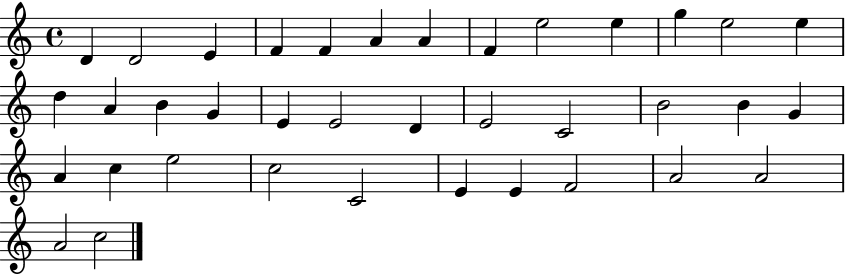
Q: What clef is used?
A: treble